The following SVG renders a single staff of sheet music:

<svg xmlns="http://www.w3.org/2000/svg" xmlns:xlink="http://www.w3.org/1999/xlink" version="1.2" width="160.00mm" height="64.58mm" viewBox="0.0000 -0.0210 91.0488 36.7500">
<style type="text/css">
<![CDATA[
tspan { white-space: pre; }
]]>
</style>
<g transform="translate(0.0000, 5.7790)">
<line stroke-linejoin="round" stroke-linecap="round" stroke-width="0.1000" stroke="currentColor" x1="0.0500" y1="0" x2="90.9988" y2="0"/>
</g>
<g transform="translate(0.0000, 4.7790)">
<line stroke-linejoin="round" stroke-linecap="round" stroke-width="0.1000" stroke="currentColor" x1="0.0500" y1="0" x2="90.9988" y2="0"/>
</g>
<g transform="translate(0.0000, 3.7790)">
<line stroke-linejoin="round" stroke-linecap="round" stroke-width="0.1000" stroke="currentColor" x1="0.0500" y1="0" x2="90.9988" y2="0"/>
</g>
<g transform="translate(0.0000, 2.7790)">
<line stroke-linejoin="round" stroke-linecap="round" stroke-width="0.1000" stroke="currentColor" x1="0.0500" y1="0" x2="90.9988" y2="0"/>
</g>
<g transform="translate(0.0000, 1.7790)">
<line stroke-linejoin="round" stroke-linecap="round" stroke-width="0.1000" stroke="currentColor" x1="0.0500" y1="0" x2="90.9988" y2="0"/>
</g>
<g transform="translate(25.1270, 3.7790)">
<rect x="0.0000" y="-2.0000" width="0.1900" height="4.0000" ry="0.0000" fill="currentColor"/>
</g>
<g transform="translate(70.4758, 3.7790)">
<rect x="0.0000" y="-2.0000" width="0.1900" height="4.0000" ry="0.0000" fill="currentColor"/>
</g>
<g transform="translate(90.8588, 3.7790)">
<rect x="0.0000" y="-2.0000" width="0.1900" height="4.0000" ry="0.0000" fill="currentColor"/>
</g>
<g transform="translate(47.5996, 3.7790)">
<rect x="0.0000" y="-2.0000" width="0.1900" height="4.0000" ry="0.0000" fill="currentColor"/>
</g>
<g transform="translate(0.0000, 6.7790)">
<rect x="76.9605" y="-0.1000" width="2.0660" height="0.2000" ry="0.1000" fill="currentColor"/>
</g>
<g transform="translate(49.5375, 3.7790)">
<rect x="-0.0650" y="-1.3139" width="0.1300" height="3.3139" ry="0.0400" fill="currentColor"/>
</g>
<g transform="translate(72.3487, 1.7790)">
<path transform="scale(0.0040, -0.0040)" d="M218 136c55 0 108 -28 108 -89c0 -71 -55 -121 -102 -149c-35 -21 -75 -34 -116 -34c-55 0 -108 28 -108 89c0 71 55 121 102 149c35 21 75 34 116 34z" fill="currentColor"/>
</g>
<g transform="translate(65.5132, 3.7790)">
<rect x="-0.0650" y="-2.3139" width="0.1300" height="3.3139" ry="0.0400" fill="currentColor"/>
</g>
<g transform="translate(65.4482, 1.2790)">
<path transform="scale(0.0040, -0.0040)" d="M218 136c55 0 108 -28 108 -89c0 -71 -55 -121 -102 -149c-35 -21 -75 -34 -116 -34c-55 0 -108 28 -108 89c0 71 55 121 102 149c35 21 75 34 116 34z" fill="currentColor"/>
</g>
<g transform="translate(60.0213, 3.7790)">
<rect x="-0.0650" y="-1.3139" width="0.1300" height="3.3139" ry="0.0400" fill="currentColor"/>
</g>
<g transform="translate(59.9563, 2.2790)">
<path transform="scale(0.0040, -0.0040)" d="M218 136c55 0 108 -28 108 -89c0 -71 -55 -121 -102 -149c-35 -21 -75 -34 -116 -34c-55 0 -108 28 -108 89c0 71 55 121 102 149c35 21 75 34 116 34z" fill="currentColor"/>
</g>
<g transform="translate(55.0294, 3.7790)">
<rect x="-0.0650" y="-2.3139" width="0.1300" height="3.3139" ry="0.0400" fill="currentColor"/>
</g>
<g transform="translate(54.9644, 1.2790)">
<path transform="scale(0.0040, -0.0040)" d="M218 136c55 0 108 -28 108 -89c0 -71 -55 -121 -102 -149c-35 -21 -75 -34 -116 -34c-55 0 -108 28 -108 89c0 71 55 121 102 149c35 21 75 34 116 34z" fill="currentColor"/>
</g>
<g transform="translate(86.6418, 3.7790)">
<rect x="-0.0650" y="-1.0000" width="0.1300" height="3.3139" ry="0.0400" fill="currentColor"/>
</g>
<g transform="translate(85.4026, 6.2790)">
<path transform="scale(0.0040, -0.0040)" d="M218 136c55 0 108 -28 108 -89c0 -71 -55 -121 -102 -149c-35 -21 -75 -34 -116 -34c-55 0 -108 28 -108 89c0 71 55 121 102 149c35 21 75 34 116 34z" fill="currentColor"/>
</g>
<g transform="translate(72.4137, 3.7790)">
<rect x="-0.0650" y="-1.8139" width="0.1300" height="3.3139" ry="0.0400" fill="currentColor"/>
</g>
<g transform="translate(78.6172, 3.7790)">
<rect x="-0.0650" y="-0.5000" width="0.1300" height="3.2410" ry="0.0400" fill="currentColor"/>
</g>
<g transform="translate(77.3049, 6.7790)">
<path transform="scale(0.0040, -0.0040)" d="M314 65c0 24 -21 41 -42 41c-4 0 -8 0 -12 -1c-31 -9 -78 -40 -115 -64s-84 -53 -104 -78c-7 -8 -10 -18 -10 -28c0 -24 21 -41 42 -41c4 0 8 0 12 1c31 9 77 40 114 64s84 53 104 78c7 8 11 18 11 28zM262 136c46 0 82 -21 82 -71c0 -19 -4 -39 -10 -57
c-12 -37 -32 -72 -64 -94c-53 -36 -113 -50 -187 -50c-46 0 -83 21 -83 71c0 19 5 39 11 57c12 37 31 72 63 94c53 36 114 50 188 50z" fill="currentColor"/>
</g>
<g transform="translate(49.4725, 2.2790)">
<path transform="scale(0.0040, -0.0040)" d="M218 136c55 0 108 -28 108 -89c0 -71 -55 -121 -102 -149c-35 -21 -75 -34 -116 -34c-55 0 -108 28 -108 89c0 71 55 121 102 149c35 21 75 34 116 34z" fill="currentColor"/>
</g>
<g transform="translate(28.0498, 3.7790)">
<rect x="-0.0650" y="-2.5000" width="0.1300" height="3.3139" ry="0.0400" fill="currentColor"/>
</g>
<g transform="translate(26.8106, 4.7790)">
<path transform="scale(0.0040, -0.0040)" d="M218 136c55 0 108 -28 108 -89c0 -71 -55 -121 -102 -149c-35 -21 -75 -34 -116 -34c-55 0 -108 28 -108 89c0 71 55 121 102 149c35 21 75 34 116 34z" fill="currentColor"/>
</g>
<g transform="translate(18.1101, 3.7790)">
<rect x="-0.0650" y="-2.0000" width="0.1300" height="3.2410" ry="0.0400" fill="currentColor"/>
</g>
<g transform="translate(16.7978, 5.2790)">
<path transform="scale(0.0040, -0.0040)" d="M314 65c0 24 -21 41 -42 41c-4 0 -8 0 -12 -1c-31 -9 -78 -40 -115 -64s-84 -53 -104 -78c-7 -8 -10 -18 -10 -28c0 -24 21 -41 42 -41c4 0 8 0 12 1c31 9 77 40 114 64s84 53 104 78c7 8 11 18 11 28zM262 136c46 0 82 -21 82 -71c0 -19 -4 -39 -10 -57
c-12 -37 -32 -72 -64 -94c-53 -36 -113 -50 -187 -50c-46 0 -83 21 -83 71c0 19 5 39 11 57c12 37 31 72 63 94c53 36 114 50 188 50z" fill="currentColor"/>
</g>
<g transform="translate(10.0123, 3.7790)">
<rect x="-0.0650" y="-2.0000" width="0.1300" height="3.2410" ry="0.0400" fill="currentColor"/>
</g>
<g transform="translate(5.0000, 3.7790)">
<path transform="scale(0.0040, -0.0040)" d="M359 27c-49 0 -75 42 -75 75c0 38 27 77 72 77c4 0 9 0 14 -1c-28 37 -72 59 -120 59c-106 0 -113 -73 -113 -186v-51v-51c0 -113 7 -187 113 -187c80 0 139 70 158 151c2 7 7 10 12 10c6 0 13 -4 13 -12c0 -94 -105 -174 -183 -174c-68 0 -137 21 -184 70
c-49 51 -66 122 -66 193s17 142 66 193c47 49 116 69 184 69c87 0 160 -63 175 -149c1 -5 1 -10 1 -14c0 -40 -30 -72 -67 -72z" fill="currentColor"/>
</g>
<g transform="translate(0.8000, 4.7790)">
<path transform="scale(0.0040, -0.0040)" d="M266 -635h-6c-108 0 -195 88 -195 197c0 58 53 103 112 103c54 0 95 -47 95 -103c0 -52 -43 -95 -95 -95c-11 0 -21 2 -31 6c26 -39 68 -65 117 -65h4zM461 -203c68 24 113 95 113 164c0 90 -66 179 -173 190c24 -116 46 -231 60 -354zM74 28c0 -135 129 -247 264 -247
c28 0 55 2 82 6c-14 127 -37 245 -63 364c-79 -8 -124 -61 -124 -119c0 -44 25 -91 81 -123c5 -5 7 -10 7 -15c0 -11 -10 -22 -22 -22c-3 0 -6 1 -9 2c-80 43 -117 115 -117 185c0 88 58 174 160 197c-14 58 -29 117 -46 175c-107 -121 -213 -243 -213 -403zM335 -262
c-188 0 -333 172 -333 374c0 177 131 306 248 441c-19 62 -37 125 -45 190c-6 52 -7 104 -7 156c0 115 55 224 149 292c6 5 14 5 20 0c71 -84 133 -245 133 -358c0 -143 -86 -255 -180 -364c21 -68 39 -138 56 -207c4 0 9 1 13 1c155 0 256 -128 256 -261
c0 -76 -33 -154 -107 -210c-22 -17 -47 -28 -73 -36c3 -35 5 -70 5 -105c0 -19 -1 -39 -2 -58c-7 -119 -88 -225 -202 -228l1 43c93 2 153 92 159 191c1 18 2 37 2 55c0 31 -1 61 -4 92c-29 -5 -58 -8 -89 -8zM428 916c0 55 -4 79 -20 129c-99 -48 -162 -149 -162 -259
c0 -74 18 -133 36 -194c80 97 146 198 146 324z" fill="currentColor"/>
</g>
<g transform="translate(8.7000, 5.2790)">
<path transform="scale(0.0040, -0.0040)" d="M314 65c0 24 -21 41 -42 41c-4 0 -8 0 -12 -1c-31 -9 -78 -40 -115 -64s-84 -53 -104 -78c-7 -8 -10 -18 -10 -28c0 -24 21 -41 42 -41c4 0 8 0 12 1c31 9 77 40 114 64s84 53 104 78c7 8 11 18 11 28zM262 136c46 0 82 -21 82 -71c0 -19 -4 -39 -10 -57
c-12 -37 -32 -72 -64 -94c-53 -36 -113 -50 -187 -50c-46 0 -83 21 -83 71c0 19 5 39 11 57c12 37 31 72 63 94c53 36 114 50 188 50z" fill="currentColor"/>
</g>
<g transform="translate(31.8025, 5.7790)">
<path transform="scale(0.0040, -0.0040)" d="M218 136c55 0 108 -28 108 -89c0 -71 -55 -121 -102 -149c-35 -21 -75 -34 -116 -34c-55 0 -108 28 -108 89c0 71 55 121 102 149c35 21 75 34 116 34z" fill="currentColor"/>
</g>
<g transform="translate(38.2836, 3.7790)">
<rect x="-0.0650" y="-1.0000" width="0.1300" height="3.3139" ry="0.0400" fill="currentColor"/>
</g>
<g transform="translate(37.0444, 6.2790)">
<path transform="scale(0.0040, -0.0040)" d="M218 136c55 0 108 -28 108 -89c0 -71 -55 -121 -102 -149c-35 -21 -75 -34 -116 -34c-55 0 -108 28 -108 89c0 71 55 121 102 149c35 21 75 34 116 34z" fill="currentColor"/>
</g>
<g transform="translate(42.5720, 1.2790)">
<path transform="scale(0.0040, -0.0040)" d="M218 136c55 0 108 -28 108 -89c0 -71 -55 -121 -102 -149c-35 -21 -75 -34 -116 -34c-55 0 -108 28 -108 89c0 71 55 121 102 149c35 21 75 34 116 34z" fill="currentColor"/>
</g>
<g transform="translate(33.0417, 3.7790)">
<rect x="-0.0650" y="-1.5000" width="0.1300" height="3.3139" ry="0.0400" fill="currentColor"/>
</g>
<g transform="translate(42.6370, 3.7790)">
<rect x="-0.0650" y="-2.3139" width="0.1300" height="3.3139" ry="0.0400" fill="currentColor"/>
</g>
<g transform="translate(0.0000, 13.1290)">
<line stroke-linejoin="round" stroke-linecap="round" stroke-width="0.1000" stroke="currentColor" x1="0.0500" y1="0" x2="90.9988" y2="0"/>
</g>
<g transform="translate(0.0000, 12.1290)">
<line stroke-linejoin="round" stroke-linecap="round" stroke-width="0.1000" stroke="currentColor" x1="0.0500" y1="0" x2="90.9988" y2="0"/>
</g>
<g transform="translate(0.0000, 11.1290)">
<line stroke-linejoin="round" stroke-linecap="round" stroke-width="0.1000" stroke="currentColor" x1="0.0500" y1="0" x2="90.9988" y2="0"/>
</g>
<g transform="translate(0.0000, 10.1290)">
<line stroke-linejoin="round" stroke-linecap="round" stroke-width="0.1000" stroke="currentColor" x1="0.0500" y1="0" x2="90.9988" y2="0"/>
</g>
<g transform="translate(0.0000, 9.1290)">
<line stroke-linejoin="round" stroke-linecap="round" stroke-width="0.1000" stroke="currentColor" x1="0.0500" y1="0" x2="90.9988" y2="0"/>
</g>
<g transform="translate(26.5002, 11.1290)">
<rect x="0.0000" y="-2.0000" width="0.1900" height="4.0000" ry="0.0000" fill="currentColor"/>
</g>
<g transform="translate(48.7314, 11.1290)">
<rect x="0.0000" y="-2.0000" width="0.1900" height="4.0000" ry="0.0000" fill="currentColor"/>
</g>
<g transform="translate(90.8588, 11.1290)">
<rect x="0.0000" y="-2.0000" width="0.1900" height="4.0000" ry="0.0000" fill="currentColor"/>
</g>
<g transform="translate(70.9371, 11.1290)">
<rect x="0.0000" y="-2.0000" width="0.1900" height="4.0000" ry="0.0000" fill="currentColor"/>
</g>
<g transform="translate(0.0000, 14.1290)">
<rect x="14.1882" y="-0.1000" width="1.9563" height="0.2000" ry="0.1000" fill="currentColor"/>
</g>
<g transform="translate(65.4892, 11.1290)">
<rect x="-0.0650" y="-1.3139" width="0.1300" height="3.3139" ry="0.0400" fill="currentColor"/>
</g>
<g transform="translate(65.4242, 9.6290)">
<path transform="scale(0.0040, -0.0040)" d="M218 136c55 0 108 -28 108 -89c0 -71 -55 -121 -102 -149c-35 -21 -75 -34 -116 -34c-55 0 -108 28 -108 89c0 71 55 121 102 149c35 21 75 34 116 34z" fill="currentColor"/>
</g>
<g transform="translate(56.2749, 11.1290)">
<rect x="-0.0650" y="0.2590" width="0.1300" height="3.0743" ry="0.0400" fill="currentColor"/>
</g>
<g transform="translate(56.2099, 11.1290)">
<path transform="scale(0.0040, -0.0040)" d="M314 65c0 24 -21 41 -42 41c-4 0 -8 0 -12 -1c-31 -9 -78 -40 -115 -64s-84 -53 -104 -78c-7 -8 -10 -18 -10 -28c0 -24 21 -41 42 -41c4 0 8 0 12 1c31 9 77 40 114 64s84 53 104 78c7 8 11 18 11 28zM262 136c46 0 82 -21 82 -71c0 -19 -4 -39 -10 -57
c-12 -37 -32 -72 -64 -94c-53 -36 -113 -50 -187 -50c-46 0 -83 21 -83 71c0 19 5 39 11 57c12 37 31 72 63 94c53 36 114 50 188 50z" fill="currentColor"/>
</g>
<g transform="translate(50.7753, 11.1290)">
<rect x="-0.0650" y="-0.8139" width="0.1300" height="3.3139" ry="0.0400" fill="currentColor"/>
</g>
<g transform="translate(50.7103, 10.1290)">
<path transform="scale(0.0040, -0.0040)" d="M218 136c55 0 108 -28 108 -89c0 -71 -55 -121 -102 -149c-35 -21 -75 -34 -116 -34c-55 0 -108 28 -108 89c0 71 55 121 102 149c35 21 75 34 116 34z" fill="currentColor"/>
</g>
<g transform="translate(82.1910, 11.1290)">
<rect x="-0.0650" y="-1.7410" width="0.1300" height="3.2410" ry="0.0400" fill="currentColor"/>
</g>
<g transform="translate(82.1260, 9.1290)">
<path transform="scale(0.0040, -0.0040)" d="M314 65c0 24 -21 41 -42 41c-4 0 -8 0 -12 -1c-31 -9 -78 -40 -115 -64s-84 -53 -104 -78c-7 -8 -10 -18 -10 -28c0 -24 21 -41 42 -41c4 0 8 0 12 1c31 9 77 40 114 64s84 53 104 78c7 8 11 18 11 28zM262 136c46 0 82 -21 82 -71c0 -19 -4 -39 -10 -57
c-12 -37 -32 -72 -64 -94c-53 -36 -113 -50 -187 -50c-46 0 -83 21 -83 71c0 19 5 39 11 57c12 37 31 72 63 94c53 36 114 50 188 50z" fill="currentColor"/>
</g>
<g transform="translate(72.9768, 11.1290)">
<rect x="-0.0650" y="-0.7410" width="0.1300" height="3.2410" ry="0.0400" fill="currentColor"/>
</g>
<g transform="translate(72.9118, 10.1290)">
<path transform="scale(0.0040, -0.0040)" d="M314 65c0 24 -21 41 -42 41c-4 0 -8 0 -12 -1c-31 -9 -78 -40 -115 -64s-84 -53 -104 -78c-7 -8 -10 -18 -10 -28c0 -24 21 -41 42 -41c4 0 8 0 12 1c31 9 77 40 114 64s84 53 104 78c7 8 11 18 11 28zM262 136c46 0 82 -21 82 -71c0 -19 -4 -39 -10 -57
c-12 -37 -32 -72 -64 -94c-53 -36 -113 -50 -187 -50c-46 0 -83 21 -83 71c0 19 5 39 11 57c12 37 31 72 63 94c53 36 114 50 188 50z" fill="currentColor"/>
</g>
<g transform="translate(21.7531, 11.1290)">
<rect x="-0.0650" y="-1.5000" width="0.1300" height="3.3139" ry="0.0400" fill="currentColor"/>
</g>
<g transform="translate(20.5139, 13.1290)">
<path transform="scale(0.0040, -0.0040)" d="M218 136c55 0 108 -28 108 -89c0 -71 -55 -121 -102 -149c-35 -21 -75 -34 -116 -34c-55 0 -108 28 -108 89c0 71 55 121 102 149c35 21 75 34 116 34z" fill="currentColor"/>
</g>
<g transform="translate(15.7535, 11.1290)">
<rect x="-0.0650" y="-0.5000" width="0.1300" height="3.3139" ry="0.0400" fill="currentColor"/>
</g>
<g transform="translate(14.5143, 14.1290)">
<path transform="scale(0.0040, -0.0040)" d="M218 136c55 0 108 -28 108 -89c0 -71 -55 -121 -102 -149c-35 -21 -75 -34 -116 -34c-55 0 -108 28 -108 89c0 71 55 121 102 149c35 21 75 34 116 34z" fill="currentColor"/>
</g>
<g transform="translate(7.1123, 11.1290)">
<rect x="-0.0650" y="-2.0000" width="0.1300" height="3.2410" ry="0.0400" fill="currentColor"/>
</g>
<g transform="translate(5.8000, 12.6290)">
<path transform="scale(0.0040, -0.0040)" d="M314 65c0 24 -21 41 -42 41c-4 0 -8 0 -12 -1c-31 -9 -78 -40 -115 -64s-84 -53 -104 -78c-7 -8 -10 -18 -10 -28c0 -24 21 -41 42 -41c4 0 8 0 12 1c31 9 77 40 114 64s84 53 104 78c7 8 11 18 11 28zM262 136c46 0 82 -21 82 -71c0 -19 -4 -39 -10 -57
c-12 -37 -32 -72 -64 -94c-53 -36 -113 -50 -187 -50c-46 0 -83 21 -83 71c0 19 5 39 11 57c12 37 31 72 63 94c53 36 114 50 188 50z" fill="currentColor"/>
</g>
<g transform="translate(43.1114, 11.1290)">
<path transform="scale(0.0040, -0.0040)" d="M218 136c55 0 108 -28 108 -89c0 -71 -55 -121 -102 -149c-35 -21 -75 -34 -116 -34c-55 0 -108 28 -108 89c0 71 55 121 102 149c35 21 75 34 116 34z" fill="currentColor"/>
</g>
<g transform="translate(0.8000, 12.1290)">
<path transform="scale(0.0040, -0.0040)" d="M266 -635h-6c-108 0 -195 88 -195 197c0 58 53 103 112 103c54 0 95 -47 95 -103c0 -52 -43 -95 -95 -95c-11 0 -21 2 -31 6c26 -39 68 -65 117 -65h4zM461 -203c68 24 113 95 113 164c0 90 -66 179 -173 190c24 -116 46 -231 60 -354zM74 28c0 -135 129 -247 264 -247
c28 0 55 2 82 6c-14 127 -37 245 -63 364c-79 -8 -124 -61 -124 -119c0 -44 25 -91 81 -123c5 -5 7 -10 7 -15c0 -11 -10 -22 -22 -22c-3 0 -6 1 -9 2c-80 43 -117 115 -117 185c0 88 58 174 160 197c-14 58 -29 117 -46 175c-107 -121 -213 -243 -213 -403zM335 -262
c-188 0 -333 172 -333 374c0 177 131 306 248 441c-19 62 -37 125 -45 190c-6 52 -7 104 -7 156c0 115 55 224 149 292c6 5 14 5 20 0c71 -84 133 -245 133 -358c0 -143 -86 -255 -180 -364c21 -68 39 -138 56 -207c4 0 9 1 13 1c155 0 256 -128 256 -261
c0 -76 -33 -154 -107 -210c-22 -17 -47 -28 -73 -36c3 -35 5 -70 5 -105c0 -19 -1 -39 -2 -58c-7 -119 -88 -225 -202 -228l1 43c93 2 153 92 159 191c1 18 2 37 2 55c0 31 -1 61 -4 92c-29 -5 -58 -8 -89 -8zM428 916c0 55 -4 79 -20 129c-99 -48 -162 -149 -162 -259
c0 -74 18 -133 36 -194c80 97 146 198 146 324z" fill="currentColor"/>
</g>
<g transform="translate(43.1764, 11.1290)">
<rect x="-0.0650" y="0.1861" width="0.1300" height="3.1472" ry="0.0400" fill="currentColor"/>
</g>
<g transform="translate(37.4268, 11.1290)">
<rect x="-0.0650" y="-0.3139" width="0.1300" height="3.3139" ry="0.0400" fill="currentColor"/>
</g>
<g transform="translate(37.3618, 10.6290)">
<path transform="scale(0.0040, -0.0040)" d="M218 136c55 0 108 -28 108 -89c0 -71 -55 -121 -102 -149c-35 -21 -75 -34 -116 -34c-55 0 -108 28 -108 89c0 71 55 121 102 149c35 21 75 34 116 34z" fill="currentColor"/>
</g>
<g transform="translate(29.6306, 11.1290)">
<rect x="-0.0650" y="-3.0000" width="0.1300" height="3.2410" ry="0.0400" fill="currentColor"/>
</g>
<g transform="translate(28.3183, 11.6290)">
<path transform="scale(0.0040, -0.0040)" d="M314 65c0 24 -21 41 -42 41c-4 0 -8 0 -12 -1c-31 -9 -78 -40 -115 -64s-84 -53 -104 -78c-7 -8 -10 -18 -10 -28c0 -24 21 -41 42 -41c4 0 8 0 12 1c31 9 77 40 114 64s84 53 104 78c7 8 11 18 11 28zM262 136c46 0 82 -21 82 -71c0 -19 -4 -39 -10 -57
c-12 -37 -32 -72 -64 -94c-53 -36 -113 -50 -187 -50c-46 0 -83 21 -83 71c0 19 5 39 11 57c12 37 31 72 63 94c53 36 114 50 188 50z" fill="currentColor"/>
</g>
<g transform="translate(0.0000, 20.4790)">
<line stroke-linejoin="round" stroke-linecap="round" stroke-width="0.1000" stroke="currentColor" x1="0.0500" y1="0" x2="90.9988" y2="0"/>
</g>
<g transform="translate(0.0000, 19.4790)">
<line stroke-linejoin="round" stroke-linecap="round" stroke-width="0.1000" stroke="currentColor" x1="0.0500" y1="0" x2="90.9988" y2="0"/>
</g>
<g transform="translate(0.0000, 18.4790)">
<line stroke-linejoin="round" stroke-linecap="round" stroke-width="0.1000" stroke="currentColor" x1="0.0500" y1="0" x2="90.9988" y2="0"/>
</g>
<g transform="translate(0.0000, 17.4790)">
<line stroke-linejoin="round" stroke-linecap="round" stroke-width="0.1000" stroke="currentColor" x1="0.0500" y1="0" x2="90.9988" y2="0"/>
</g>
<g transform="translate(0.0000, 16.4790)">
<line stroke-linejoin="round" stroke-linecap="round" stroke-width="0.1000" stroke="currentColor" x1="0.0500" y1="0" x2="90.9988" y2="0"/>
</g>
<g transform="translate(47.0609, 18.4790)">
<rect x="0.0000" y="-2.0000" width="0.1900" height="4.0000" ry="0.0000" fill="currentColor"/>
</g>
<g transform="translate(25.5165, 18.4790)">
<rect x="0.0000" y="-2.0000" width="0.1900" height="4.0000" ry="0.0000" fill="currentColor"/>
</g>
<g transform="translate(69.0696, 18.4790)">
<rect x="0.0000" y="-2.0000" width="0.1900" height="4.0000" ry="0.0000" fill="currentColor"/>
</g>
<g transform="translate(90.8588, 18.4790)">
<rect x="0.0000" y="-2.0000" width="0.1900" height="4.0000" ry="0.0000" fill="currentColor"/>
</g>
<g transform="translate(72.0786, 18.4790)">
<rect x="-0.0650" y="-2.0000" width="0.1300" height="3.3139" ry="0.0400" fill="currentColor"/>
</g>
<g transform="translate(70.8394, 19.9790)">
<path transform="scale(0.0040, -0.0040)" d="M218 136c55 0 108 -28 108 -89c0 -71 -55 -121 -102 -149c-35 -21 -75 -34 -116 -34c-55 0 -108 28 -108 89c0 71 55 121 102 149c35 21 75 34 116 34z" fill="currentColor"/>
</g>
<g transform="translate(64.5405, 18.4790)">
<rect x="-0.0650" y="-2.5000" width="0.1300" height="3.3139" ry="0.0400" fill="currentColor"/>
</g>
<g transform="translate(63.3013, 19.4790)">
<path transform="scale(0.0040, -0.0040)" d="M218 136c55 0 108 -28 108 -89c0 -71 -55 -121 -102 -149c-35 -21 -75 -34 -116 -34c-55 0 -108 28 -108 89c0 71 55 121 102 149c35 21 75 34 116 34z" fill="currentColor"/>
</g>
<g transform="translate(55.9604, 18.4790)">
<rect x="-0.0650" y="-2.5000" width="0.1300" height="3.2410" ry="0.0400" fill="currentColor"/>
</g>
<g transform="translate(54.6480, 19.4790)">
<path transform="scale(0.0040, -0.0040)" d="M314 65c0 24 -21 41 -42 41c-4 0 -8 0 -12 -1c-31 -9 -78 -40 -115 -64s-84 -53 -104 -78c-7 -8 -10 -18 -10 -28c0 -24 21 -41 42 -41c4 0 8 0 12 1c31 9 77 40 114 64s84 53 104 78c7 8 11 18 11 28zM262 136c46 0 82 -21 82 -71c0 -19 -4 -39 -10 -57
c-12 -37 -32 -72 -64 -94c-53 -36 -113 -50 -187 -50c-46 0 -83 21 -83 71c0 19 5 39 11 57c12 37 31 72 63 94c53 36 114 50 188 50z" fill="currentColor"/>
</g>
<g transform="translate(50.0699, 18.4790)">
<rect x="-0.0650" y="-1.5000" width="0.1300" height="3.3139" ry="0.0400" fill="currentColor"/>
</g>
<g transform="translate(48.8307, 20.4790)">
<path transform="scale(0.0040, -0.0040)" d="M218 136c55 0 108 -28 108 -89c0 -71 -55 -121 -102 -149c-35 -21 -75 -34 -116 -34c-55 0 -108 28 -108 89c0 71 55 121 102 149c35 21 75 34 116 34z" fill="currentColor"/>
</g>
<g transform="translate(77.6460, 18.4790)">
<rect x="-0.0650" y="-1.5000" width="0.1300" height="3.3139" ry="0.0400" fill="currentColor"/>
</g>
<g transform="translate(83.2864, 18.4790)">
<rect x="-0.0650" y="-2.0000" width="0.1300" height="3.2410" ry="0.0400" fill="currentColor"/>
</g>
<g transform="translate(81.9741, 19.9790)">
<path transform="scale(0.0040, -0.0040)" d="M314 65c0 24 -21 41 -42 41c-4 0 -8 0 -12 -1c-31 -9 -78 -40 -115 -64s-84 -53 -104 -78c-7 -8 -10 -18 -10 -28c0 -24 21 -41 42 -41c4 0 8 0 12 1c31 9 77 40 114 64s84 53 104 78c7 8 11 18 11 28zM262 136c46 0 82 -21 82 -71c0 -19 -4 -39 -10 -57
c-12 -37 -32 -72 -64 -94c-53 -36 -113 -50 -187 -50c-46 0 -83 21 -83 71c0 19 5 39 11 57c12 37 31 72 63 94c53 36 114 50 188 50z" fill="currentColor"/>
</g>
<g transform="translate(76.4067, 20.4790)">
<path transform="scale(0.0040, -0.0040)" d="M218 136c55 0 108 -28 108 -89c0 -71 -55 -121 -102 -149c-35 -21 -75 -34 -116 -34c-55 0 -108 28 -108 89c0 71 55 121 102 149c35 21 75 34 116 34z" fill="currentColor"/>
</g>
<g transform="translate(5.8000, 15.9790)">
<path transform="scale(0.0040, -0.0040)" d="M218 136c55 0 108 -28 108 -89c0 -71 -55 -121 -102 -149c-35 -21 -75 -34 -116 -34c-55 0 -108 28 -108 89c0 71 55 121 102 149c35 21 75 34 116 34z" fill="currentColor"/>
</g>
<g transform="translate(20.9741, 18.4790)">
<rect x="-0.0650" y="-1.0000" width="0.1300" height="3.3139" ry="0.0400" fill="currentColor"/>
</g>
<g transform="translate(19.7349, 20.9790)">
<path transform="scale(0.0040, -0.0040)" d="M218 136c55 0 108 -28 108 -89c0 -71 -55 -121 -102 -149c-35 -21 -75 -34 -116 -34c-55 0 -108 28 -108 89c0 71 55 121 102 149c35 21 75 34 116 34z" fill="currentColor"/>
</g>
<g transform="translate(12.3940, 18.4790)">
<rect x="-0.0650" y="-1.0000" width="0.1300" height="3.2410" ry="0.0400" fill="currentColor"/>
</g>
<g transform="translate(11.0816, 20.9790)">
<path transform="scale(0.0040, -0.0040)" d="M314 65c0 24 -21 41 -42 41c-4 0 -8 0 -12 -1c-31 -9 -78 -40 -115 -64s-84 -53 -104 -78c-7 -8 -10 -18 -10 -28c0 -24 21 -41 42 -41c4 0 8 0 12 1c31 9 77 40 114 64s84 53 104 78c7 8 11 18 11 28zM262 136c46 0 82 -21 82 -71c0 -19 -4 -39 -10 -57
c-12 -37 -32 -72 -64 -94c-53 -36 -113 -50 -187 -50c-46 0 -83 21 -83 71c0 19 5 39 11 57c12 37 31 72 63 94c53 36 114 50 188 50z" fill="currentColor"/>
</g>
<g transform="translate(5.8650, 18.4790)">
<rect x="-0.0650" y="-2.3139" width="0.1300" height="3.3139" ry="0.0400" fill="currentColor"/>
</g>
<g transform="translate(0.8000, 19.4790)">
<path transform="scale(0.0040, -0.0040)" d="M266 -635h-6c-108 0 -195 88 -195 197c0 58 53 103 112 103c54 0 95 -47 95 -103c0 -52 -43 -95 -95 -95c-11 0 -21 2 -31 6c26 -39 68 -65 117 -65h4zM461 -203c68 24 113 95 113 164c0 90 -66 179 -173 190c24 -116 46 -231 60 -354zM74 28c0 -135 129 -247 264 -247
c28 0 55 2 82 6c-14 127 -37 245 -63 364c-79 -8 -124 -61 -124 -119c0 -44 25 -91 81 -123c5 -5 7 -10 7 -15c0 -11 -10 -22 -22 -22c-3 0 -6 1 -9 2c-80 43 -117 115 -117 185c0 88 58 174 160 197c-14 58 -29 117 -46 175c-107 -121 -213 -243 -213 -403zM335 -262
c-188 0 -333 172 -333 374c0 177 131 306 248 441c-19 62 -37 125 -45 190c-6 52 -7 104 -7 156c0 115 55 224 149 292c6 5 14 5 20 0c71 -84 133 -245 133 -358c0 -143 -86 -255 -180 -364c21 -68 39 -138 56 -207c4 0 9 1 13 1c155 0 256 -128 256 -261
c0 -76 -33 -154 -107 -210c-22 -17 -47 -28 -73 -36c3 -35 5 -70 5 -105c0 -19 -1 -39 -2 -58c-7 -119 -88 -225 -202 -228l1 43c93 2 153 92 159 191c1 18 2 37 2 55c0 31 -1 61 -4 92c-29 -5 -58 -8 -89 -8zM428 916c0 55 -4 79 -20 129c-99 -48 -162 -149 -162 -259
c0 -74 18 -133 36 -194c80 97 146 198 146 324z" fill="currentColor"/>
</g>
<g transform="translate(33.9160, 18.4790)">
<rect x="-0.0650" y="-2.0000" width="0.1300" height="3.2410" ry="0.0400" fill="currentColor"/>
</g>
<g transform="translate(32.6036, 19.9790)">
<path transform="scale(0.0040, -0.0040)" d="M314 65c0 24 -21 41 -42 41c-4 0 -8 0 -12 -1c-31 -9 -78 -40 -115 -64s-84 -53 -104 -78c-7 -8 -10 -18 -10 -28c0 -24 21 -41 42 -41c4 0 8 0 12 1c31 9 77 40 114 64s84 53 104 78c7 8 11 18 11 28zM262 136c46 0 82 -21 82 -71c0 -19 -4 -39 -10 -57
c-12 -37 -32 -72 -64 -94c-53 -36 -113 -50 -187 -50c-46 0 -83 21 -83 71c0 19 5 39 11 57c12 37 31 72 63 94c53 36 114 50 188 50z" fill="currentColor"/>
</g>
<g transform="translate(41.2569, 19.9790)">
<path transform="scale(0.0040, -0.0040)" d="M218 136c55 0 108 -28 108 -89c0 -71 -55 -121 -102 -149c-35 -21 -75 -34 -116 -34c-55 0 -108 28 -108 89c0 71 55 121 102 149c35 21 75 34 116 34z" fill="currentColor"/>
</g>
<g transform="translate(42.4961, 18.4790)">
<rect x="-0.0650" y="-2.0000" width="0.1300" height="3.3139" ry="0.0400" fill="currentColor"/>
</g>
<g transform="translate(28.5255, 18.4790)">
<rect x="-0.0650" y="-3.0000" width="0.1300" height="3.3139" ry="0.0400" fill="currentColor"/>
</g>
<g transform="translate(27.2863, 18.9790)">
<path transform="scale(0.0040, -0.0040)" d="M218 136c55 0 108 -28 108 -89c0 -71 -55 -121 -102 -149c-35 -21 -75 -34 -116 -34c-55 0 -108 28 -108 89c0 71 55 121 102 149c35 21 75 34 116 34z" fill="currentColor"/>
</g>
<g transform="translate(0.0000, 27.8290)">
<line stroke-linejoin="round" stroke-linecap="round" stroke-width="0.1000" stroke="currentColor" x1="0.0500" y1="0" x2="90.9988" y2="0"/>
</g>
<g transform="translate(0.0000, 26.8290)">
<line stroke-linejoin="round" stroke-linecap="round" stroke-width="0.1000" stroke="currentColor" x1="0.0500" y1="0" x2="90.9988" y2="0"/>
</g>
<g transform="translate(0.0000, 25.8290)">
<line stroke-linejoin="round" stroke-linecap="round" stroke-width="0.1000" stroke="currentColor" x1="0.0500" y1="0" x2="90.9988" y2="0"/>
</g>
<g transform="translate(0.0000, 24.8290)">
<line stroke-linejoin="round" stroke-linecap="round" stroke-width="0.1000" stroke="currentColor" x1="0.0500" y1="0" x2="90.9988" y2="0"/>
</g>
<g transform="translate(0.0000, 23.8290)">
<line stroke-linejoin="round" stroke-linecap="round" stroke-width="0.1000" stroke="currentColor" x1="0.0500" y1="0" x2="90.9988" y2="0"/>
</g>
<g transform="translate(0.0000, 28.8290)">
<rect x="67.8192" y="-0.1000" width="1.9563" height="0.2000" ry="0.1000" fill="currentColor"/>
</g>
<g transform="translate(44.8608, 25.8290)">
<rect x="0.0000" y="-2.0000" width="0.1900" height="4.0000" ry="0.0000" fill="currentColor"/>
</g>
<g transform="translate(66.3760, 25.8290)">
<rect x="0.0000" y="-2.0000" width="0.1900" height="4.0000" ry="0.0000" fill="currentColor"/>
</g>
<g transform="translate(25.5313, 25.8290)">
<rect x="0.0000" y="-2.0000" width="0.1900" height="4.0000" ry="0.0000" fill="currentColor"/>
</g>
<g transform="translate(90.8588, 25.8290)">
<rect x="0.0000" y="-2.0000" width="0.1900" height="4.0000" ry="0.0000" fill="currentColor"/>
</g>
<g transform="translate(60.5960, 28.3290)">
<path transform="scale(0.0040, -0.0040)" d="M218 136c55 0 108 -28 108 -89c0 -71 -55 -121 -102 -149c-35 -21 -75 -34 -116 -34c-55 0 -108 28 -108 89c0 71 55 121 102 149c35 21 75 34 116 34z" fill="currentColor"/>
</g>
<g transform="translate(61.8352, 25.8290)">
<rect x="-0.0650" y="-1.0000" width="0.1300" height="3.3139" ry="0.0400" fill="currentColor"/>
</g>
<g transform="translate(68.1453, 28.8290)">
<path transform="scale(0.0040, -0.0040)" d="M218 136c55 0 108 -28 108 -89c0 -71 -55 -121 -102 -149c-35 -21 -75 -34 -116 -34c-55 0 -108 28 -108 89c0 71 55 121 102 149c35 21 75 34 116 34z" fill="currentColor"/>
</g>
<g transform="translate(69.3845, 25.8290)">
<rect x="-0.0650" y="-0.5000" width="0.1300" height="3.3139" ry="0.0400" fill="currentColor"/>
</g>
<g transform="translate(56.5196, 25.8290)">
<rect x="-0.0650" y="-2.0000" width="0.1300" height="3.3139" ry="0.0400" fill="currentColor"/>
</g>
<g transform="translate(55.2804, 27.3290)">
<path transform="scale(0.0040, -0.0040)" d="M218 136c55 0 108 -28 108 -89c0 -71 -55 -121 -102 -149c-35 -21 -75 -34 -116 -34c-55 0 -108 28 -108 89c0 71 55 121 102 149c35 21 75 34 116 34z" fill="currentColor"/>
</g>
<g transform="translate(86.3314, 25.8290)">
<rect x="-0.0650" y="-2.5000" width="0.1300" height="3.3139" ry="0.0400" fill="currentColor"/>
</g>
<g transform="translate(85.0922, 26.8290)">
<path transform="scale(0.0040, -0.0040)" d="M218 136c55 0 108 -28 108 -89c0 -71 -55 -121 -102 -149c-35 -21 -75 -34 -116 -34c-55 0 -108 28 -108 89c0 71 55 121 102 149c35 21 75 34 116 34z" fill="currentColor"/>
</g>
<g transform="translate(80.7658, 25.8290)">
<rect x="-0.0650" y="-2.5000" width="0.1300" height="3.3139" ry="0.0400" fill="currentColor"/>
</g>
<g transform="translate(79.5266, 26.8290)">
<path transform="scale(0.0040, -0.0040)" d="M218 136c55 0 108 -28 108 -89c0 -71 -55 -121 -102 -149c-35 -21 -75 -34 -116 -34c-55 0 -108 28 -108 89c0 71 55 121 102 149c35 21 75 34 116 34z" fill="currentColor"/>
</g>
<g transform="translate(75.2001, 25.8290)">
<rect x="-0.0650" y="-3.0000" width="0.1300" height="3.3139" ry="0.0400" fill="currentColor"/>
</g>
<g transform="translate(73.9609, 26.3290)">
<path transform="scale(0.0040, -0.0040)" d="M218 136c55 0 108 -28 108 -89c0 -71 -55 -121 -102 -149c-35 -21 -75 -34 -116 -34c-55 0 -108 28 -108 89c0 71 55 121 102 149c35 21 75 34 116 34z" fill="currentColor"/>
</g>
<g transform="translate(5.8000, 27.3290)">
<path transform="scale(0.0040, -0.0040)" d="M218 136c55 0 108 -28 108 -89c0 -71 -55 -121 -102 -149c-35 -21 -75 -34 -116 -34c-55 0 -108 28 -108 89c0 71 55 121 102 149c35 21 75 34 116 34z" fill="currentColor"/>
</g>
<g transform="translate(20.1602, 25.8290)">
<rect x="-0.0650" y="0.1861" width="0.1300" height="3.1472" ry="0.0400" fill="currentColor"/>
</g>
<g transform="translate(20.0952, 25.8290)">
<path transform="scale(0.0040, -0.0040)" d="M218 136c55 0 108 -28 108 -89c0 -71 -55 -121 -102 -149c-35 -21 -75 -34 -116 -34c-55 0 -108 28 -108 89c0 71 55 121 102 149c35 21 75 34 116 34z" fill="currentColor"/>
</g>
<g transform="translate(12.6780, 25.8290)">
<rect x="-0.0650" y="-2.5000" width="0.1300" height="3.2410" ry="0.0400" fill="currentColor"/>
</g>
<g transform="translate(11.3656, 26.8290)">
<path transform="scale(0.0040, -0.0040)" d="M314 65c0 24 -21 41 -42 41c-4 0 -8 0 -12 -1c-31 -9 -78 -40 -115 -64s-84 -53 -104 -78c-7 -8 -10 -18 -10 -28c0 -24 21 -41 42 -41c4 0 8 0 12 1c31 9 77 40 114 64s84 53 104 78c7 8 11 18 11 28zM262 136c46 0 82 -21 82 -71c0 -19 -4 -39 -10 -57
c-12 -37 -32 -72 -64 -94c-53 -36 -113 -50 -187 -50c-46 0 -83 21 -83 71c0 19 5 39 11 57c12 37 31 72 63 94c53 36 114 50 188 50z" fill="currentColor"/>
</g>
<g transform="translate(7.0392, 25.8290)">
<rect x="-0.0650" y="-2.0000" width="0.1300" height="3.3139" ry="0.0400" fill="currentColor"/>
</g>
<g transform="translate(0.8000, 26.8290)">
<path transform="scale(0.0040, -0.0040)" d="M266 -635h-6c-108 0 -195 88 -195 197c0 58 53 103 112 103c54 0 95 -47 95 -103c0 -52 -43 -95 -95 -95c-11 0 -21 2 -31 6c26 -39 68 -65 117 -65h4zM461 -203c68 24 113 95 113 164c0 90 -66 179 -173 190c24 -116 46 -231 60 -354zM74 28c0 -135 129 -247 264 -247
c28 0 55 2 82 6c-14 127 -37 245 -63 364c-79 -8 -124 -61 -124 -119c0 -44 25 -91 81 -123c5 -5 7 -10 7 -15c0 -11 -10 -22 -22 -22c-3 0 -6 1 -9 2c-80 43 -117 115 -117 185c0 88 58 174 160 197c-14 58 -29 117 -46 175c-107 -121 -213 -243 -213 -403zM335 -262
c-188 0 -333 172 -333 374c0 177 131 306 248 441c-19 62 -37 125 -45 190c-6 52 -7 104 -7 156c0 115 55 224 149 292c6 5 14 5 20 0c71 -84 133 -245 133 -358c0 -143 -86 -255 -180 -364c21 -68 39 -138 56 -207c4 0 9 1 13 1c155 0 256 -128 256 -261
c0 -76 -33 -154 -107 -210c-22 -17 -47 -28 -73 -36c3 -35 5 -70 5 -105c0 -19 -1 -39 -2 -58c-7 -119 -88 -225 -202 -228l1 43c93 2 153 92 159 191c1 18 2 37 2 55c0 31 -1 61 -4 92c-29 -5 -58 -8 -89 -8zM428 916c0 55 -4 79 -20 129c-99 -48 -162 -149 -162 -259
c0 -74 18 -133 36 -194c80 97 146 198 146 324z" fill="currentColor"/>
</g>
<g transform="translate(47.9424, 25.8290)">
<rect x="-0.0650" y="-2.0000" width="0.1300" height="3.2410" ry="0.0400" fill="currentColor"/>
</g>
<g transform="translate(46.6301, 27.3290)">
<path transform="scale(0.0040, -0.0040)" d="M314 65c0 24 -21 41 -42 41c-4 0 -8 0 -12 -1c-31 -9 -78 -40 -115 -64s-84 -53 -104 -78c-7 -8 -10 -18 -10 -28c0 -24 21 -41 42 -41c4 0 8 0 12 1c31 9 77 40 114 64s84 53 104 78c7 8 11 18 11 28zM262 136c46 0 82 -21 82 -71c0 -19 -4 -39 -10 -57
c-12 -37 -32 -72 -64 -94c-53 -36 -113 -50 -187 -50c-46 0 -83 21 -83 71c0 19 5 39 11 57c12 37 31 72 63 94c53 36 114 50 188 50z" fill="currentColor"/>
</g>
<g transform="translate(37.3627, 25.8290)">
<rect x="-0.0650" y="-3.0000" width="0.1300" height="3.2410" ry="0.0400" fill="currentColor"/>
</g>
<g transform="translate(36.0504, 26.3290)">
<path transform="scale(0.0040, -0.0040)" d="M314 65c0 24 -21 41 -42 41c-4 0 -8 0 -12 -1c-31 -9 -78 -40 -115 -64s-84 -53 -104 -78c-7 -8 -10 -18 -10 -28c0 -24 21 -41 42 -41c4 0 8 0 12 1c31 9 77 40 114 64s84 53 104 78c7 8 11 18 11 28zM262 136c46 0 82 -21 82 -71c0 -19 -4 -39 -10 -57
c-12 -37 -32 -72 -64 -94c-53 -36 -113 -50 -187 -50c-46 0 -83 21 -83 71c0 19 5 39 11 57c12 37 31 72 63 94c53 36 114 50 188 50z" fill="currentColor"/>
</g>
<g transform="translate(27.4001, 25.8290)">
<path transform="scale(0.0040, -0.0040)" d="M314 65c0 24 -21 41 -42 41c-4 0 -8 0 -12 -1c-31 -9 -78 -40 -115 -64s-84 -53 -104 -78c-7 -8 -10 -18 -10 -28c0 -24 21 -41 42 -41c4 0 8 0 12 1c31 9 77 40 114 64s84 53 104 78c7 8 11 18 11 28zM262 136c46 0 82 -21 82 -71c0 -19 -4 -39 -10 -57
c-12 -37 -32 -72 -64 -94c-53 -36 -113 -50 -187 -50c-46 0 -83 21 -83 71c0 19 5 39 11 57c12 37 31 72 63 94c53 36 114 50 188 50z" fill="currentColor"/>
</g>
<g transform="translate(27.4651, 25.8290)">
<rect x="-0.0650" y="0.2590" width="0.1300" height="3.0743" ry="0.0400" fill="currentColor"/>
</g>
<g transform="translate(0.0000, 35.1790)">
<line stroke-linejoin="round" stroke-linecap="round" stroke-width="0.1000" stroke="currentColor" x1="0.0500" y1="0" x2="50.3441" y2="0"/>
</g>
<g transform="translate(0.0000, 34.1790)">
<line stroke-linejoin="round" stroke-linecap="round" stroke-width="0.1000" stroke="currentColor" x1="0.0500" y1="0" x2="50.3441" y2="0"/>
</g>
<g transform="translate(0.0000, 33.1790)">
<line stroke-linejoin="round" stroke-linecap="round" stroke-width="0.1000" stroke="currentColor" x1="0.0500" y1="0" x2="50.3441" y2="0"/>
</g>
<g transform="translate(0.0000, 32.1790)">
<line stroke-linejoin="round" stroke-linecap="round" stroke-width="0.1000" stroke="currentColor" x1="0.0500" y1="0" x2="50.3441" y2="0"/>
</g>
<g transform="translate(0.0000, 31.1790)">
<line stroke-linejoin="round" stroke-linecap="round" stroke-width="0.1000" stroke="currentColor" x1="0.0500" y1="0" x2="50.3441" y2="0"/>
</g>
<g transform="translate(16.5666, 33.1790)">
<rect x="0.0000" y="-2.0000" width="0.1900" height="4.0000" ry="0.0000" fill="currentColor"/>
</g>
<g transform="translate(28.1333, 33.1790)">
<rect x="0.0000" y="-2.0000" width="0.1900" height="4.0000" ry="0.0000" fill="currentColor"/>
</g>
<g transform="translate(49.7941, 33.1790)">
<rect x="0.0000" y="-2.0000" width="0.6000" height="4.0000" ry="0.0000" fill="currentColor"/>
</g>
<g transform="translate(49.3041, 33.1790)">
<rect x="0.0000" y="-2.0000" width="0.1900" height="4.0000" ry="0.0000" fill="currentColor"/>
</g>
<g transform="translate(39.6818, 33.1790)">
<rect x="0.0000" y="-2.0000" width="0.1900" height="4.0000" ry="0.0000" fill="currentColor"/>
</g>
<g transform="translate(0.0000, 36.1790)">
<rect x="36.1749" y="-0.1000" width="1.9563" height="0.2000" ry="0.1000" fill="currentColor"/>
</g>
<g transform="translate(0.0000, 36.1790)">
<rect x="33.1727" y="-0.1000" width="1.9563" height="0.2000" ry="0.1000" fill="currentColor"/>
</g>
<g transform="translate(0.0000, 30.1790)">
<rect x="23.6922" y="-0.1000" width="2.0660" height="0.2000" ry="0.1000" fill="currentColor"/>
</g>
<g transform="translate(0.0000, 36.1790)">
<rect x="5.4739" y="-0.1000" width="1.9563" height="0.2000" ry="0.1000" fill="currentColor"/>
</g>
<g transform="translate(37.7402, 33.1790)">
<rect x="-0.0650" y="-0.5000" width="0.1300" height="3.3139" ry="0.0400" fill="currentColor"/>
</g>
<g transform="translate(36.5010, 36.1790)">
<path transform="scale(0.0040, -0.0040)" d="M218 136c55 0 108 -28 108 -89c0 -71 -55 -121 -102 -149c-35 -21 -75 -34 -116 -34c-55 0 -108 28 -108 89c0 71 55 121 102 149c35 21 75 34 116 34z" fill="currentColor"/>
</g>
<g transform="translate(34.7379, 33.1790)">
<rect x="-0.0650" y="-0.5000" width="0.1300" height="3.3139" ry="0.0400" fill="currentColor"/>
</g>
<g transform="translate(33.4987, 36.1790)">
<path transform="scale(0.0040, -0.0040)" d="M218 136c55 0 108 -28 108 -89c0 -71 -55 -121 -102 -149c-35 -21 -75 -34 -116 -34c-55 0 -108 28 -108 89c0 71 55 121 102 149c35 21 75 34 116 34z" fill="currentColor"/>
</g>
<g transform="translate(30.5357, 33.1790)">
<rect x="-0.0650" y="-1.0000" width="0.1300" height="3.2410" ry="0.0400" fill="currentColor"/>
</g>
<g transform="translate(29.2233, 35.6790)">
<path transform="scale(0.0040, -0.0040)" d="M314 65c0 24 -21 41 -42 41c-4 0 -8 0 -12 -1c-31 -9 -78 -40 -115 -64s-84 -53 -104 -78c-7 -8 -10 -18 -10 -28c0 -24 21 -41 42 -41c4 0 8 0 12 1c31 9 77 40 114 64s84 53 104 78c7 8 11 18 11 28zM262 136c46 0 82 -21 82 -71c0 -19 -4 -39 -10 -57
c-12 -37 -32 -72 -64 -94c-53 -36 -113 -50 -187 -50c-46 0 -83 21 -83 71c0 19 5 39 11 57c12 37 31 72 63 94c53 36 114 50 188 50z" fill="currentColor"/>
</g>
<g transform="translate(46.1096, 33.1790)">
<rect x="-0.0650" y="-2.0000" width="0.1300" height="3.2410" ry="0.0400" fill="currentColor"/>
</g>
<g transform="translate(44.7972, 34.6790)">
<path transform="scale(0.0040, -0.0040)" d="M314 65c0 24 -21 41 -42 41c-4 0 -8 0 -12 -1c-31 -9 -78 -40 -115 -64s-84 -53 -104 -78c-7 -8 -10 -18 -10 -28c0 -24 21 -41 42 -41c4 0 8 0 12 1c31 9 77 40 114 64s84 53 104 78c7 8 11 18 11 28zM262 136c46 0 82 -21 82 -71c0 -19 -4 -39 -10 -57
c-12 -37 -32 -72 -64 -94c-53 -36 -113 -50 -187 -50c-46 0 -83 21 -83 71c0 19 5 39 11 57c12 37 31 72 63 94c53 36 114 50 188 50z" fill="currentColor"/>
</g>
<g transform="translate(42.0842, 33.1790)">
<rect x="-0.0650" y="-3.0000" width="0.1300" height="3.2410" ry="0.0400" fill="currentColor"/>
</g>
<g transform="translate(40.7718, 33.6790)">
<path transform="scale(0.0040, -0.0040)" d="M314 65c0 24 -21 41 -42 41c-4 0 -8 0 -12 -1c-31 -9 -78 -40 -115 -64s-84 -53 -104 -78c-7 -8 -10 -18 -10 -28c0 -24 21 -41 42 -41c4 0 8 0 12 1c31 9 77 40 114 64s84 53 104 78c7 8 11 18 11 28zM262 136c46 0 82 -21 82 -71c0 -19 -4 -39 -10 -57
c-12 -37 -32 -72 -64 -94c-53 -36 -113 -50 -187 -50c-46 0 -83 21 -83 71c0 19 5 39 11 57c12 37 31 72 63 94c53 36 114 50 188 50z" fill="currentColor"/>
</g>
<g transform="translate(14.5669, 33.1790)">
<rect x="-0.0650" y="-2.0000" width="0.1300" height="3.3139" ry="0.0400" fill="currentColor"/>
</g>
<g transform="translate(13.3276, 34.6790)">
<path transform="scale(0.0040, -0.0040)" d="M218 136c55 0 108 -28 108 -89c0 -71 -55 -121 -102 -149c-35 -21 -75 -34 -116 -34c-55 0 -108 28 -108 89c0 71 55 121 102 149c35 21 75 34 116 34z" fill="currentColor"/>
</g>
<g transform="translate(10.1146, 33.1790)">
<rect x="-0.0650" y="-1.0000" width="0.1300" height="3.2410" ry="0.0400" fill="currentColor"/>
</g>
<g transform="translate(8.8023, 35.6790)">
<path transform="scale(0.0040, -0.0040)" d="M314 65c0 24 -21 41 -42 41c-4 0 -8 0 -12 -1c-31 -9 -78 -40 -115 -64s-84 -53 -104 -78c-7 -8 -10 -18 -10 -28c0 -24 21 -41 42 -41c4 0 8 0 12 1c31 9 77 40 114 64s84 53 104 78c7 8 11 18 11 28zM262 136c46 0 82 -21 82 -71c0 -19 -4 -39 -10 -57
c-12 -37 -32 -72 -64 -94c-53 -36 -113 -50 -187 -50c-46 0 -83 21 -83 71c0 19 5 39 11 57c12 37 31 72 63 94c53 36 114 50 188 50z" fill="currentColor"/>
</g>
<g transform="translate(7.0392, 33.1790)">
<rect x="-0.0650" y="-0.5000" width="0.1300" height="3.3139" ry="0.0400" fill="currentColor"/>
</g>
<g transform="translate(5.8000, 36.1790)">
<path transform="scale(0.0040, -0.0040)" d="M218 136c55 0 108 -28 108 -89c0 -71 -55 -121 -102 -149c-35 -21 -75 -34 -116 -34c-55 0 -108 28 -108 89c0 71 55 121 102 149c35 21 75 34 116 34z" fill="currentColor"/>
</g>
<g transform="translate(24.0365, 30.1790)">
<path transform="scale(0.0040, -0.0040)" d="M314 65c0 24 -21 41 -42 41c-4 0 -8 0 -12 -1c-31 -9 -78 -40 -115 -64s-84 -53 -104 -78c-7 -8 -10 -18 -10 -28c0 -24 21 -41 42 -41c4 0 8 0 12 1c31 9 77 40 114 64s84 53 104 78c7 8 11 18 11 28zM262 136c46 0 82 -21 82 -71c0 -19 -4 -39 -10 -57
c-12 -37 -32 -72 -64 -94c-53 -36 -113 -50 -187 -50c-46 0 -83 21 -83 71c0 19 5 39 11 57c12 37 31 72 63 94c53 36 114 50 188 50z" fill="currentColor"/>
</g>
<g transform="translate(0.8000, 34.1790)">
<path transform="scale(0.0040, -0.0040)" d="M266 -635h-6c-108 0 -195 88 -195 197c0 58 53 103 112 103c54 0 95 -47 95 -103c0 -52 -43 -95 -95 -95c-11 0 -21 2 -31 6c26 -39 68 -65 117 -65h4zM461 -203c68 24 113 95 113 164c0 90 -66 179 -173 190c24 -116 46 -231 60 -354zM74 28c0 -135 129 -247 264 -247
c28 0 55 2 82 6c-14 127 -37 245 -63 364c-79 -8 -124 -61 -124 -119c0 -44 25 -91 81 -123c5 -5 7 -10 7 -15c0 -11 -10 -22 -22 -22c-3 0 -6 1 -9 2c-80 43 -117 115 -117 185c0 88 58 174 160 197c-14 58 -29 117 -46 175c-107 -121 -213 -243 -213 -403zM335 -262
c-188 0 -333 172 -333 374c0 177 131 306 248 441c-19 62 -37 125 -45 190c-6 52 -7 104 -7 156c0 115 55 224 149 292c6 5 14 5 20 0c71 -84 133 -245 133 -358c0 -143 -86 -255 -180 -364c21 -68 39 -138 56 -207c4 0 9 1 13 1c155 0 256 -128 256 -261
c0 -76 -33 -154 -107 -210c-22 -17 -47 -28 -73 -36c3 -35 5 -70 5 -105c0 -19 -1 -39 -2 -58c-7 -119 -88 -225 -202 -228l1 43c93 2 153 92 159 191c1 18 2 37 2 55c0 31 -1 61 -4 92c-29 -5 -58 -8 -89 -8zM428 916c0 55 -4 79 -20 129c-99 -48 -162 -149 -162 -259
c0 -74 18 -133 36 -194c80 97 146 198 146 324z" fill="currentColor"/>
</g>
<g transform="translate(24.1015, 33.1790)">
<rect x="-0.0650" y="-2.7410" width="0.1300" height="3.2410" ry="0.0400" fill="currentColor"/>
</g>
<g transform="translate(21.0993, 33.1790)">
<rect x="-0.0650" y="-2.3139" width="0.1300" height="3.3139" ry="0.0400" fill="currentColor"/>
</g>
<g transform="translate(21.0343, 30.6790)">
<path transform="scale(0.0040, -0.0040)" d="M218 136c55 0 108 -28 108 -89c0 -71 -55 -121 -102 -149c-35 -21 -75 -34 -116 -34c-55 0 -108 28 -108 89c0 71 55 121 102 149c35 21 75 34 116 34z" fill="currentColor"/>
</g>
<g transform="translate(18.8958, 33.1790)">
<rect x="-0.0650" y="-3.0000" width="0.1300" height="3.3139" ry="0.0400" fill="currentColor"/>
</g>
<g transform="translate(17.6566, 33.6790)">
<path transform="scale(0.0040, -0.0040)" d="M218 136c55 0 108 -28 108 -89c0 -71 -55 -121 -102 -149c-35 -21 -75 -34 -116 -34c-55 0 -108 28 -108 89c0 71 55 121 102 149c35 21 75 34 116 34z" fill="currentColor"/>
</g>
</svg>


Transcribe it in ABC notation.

X:1
T:
M:C
L:1/8
K:C
F4 F4 | G2 E2 D2 g2 | e2 g2 e2 g2 | f2 C4 D2 |
F4 C2 E2 | A4 c2 B2 | d2 B4 e2 | d4 f4 |
g2 D4 D2 | A2 F4 F2 | E2 G4 G2 | F2 E2 F4 |
F2 G4 B2 | B4 A4 | F4 F2 D2 | C2 A2 G2 G2 |
C2 D4 F2 | A2 g2 a4 | D4 C2 C2 | A4 F4 |]